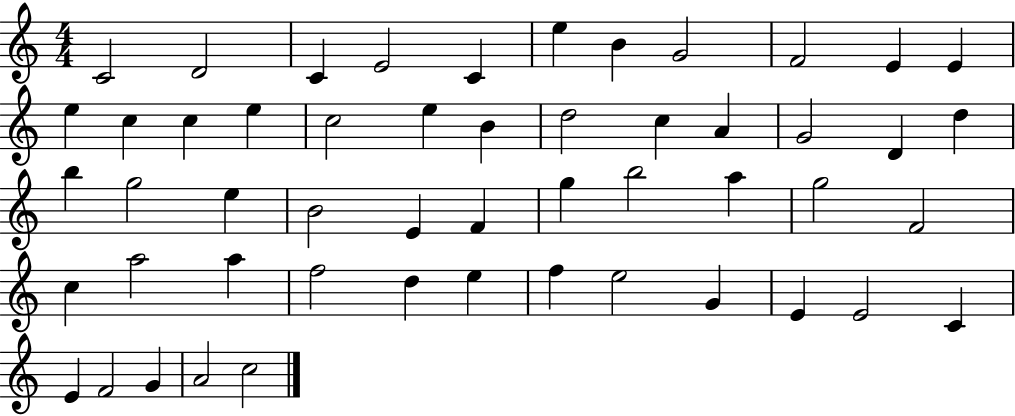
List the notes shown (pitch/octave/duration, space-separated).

C4/h D4/h C4/q E4/h C4/q E5/q B4/q G4/h F4/h E4/q E4/q E5/q C5/q C5/q E5/q C5/h E5/q B4/q D5/h C5/q A4/q G4/h D4/q D5/q B5/q G5/h E5/q B4/h E4/q F4/q G5/q B5/h A5/q G5/h F4/h C5/q A5/h A5/q F5/h D5/q E5/q F5/q E5/h G4/q E4/q E4/h C4/q E4/q F4/h G4/q A4/h C5/h